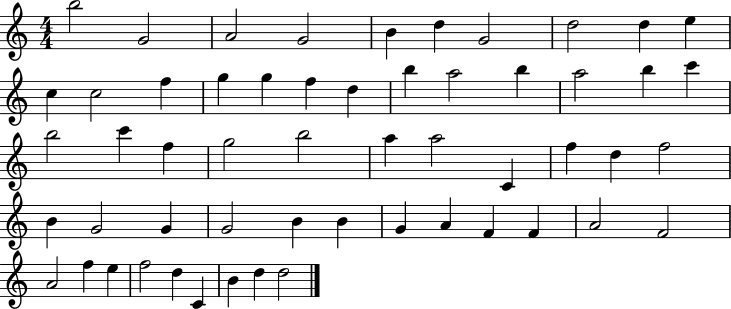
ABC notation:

X:1
T:
M:4/4
L:1/8
K:C
b4 G4 | A4 G4 | B2 d2 G4 | d4 d2 e2 |
c2 c4 f2 | g2 g2 f2 d2 | b2 a4 b2 | a4 b2 c'2 |
b4 c'2 f2 | g4 b4 | a2 a4 C2 | f2 d2 f4 |
B2 G4 G2 | G4 B2 B2 | G2 A2 F2 F2 | A4 F4 |
A4 f2 e2 | f4 d2 C2 | B2 d2 d4 |]